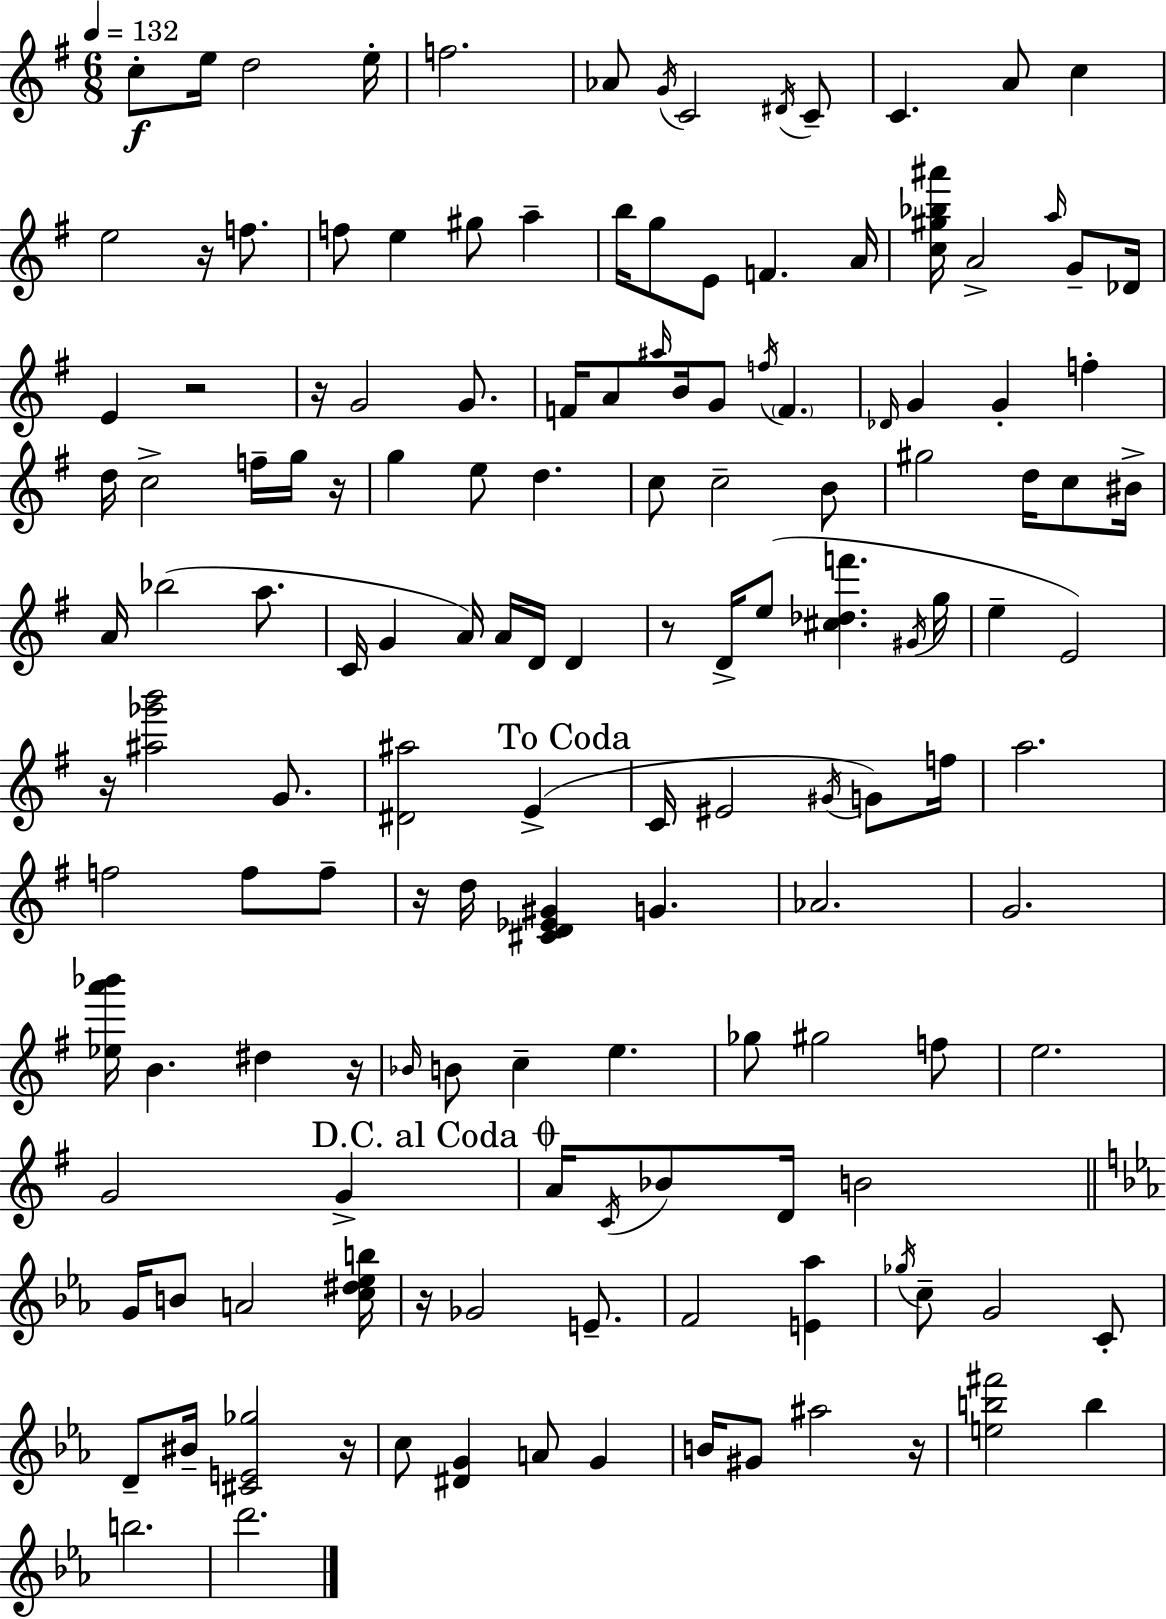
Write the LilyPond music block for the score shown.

{
  \clef treble
  \numericTimeSignature
  \time 6/8
  \key g \major
  \tempo 4 = 132
  c''8-.\f e''16 d''2 e''16-. | f''2. | aes'8 \acciaccatura { g'16 } c'2 \acciaccatura { dis'16 } c'8-- | c'4. a'8 c''4 | \break e''2 r16 f''8. | f''8 e''4 gis''8 a''4-- | b''16 g''8 e'8 f'4. a'16 | <c'' gis'' bes'' ais'''>16 a'2-> \grace { a''16 } g'8-- des'16 | \break e'4 r2 | r16 g'2 g'8. | f'16 a'8 \grace { ais''16 } b'16 g'8 \acciaccatura { f''16 } \parenthesize f'4. | \grace { des'16 } g'4 g'4-. f''4-. | \break d''16 c''2-> f''16-- g''16 r16 | g''4 e''8 d''4. | c''8 c''2-- b'8 | gis''2 d''16 c''8 bis'16-> | \break a'16 bes''2( a''8. | c'16 g'4 a'16) a'16 d'16 d'4 | r8 d'16-> e''8( <cis'' des'' f'''>4. \acciaccatura { gis'16 } g''16 | e''4-- e'2) | \break r16 <ais'' ges''' b'''>2 g'8. | <dis' ais''>2 e'4->( | \once \override Score.RehearsalMark.break-visibility = #begin-of-line-invisible \once \override Score.RehearsalMark.self-alignment-X = #RIGHT \mark "To Coda" c'16 eis'2 \acciaccatura { gis'16 }) g'8 f''16 | a''2. | \break f''2 f''8 f''8-- | r16 d''16 <cis' d' ees' gis'>4 g'4. | aes'2. | g'2. | \break <ees'' a''' bes'''>16 b'4. dis''4 r16 | \grace { bes'16 } b'8 c''4-- e''4. | ges''8 gis''2 f''8 | e''2. | \break g'2 g'4-> | \once \override Score.RehearsalMark.break-visibility = #begin-of-line-invisible \once \override Score.RehearsalMark.self-alignment-X = #RIGHT \mark "D.C. al Coda" <>^\markup { \musicglyph "scripts.coda" } a'16 \acciaccatura { c'16 } bes'8 d'16 b'2 | \bar "||" \break \key c \minor g'16 b'8 a'2 <c'' dis'' ees'' b''>16 | r16 ges'2 e'8.-- | f'2 <e' aes''>4 | \acciaccatura { ges''16 } c''8-- g'2 c'8-. | \break d'8-- bis'16-- <cis' e' ges''>2 r16 | c''8 <dis' g'>4 a'8 g'4 | b'16 gis'8 ais''2 r16 | <e'' b'' fis'''>2 b''4 | \break b''2. | d'''2. | \bar "|."
}